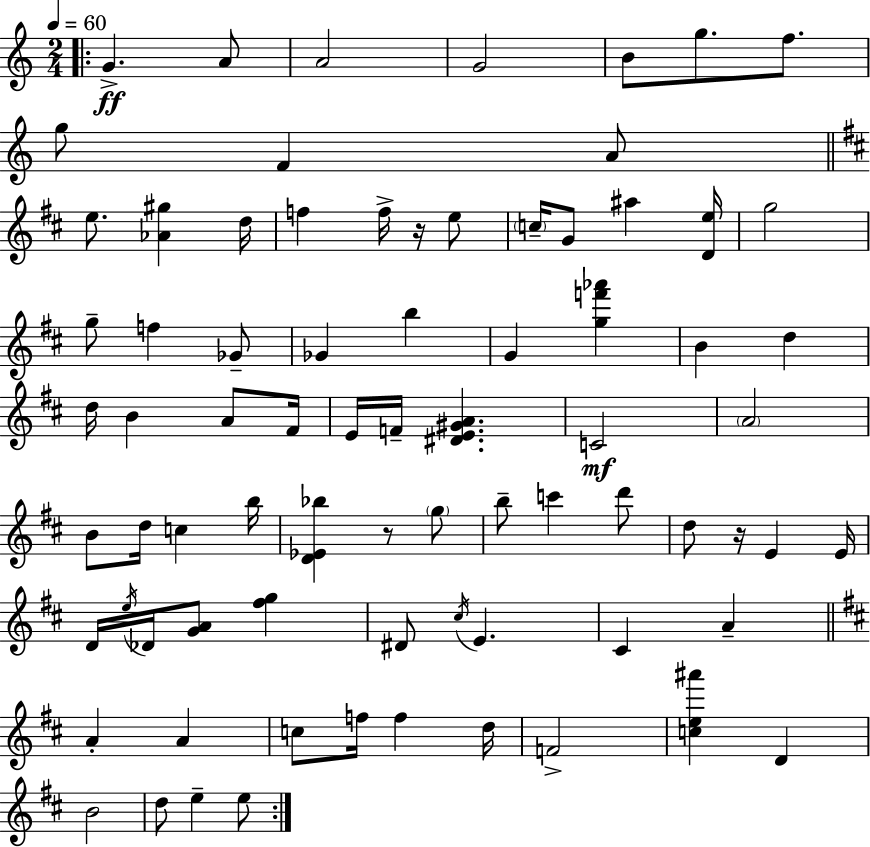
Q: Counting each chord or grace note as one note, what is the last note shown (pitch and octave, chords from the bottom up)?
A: E5